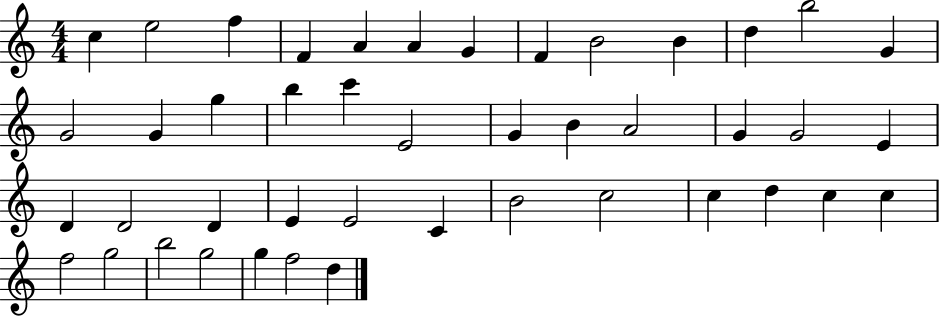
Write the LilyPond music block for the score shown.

{
  \clef treble
  \numericTimeSignature
  \time 4/4
  \key c \major
  c''4 e''2 f''4 | f'4 a'4 a'4 g'4 | f'4 b'2 b'4 | d''4 b''2 g'4 | \break g'2 g'4 g''4 | b''4 c'''4 e'2 | g'4 b'4 a'2 | g'4 g'2 e'4 | \break d'4 d'2 d'4 | e'4 e'2 c'4 | b'2 c''2 | c''4 d''4 c''4 c''4 | \break f''2 g''2 | b''2 g''2 | g''4 f''2 d''4 | \bar "|."
}